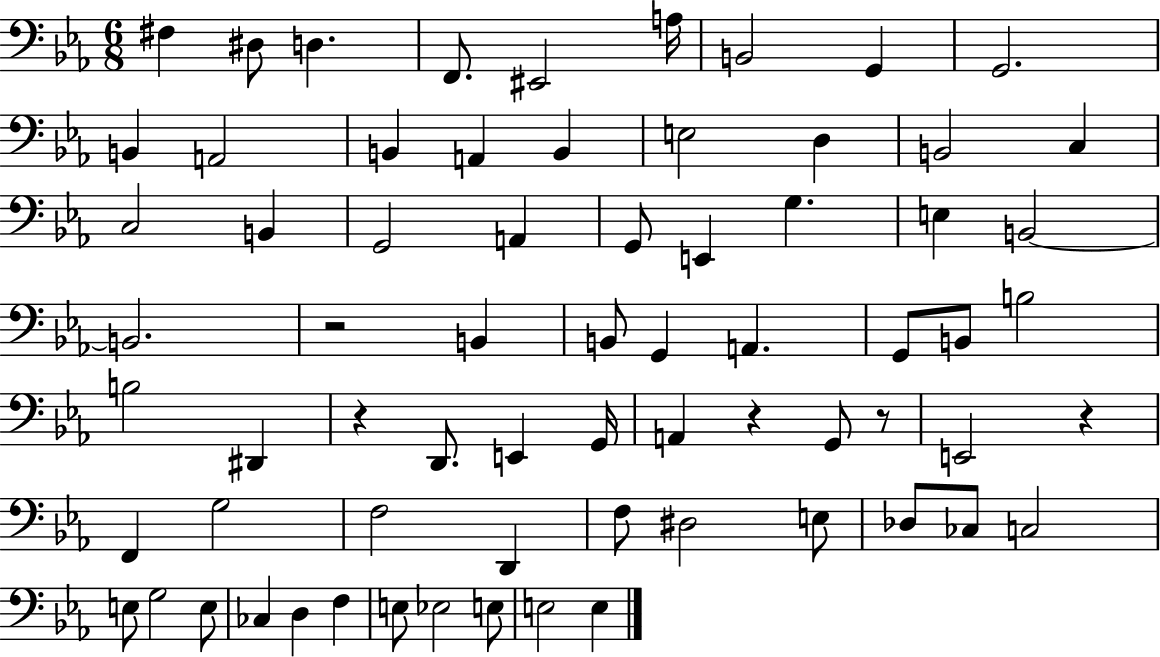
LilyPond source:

{
  \clef bass
  \numericTimeSignature
  \time 6/8
  \key ees \major
  fis4 dis8 d4. | f,8. eis,2 a16 | b,2 g,4 | g,2. | \break b,4 a,2 | b,4 a,4 b,4 | e2 d4 | b,2 c4 | \break c2 b,4 | g,2 a,4 | g,8 e,4 g4. | e4 b,2~ | \break b,2. | r2 b,4 | b,8 g,4 a,4. | g,8 b,8 b2 | \break b2 dis,4 | r4 d,8. e,4 g,16 | a,4 r4 g,8 r8 | e,2 r4 | \break f,4 g2 | f2 d,4 | f8 dis2 e8 | des8 ces8 c2 | \break e8 g2 e8 | ces4 d4 f4 | e8 ees2 e8 | e2 e4 | \break \bar "|."
}